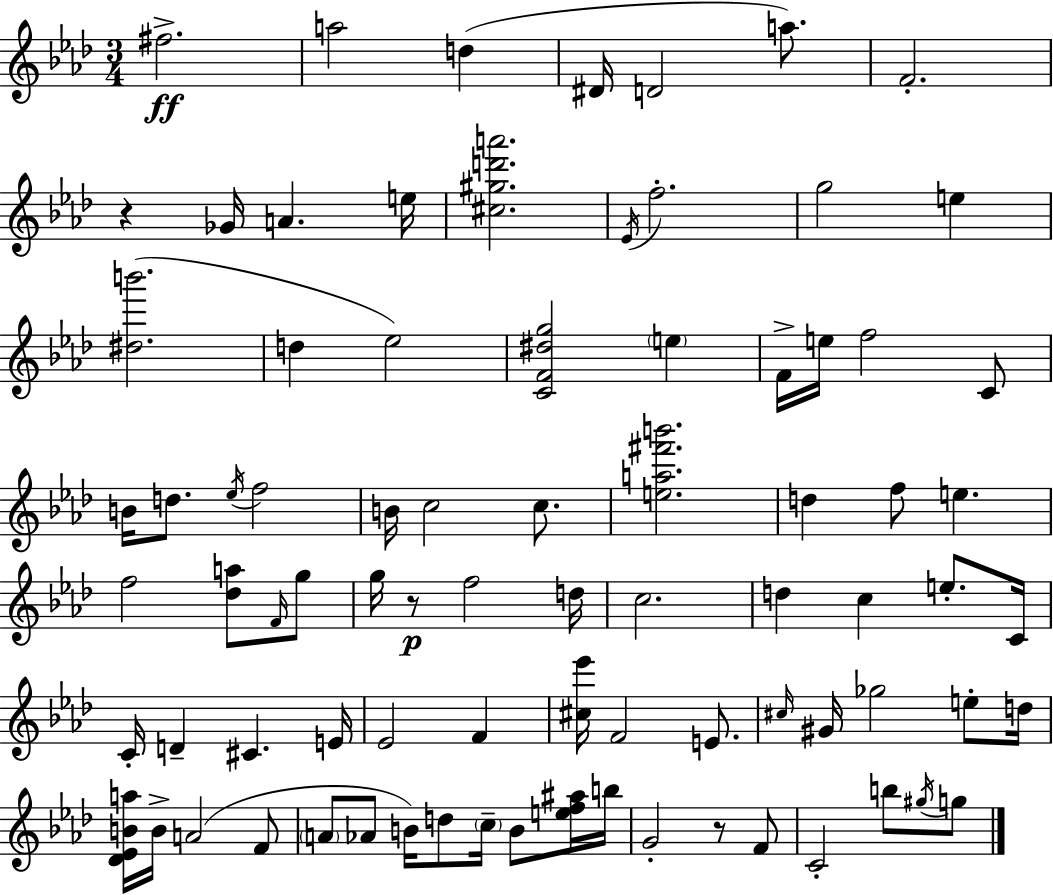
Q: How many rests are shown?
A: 3